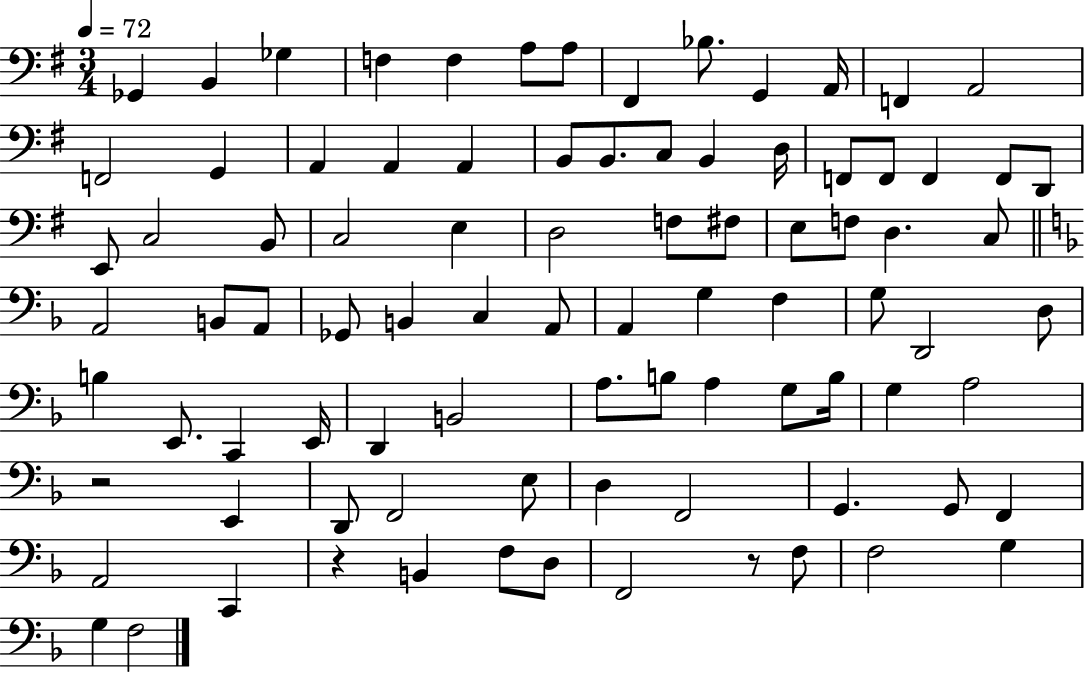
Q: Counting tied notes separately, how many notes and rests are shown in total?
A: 89